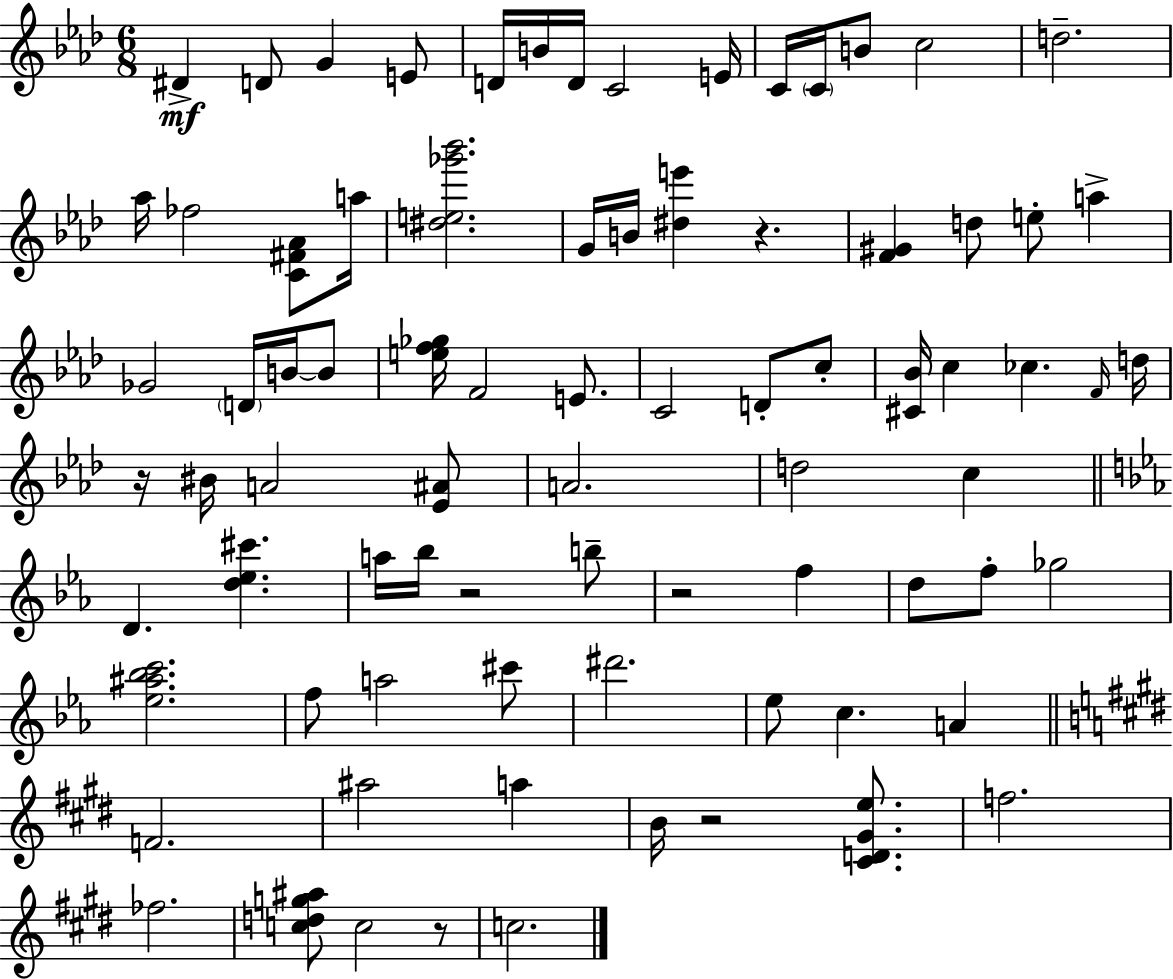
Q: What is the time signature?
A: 6/8